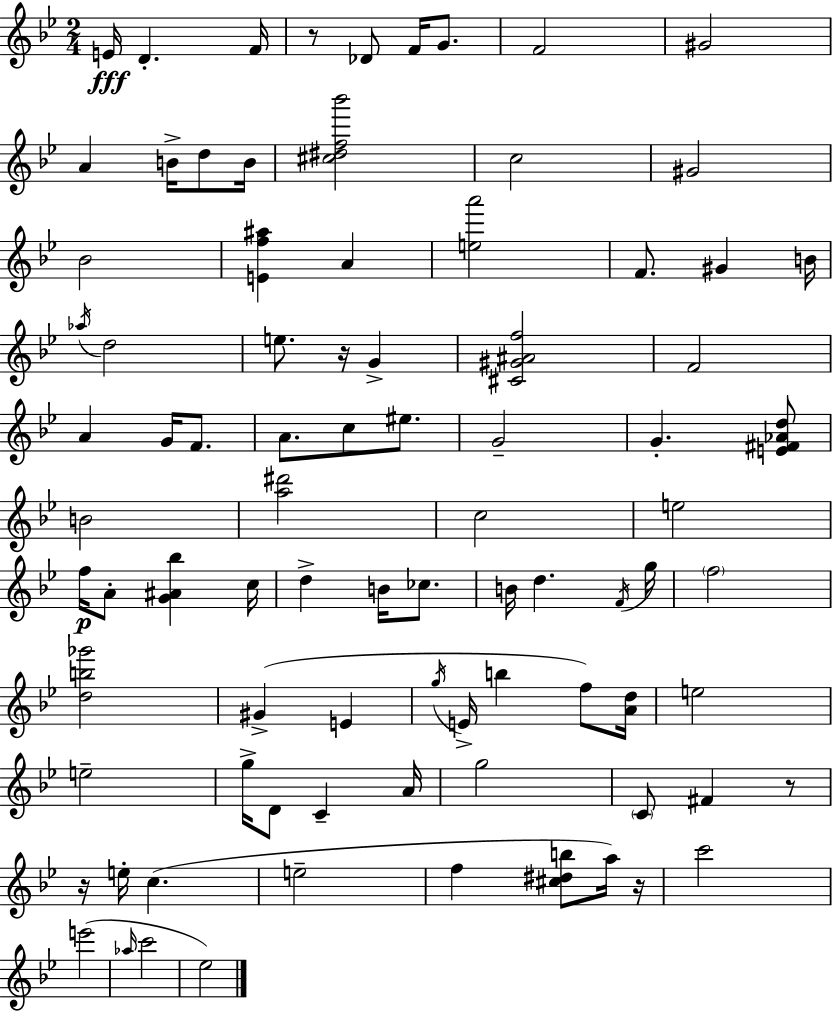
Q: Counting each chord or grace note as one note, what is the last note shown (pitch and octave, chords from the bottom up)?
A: Eb5